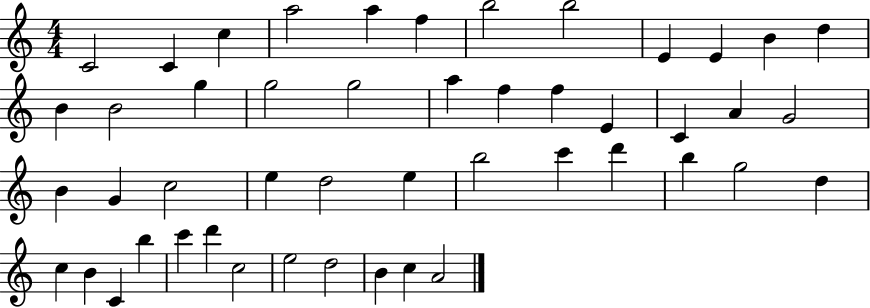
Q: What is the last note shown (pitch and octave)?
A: A4